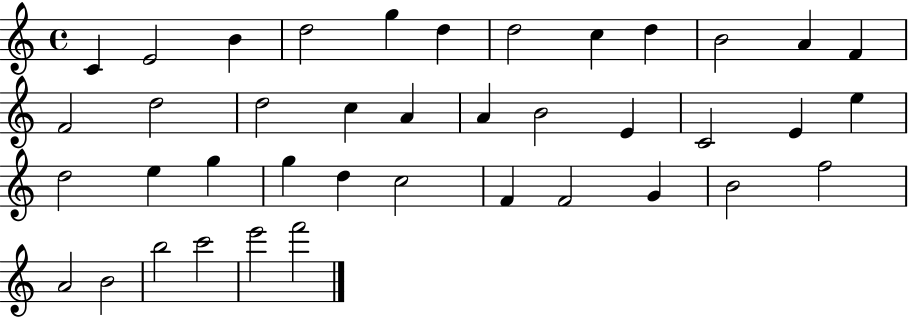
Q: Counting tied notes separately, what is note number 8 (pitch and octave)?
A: C5